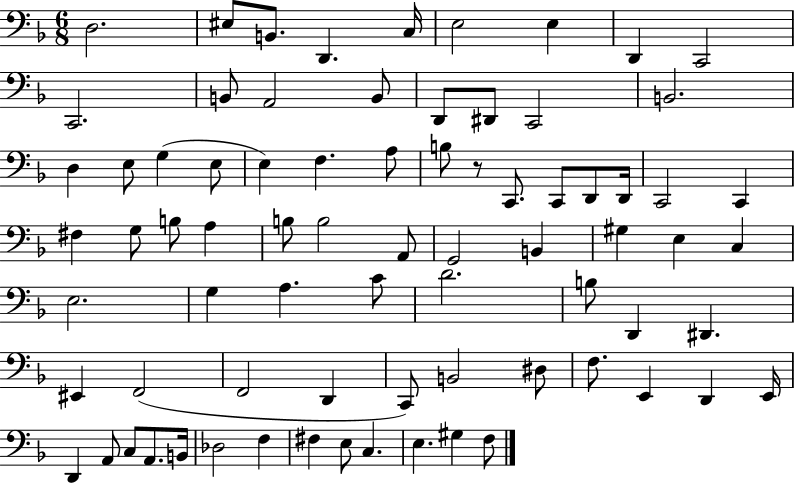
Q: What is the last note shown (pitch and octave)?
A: F3